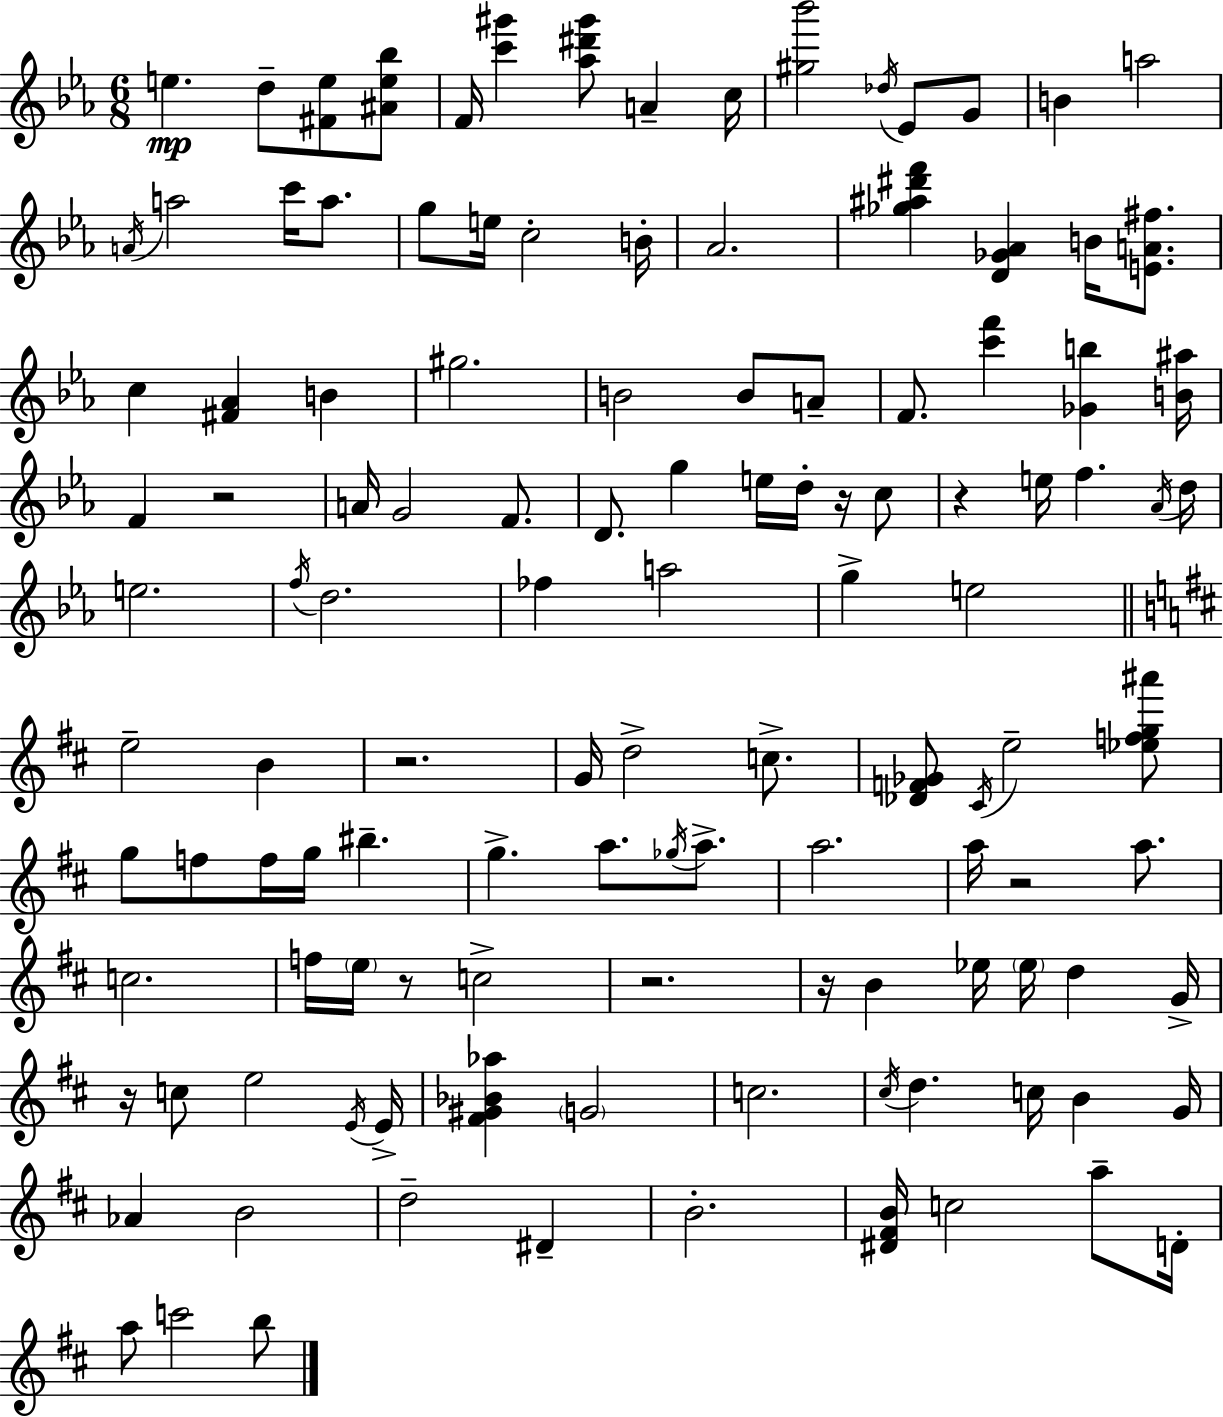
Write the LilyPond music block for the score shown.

{
  \clef treble
  \numericTimeSignature
  \time 6/8
  \key ees \major
  e''4.\mp d''8-- <fis' e''>8 <ais' e'' bes''>8 | f'16 <c''' gis'''>4 <aes'' dis''' gis'''>8 a'4-- c''16 | <gis'' bes'''>2 \acciaccatura { des''16 } ees'8 g'8 | b'4 a''2 | \break \acciaccatura { a'16 } a''2 c'''16 a''8. | g''8 e''16 c''2-. b'16-. | aes'2. | <ges'' ais'' dis''' f'''>4 <d' ges' aes'>4 b'16 <e' a' fis''>8. | \break c''4 <fis' aes'>4 b'4 | gis''2. | b'2 b'8 a'8-- | f'8. <c''' f'''>4 <ges' b''>4 <b' ais''>16 | \break f'4 r2 | a'16 g'2 f'8. | d'8. g''4 e''16 d''16-. r16 c''8 | r4 e''16 f''4. \acciaccatura { aes'16 } d''16 | \break e''2. | \acciaccatura { f''16 } d''2. | fes''4 a''2 | g''4-> e''2 | \break \bar "||" \break \key d \major e''2-- b'4 | r2. | g'16 d''2-> c''8.-> | <des' f' ges'>8 \acciaccatura { cis'16 } e''2-- <ees'' f'' g'' ais'''>8 | \break g''8 f''8 f''16 g''16 bis''4.-- | g''4.-> a''8. \acciaccatura { ges''16 } a''8.-> | a''2. | a''16 r2 a''8. | \break c''2. | f''16 \parenthesize e''16 r8 c''2-> | r2. | r16 b'4 ees''16 \parenthesize ees''16 d''4 g'16-> | \break r16 c''8 e''2 \acciaccatura { e'16 } e'16-> | <fis' gis' bes' aes''>4 \parenthesize g'2 | c''2. | \acciaccatura { cis''16 } d''4. c''16 b'4 g'16 | \break aes'4 b'2 | d''2-- dis'4-- | b'2.-. | <dis' fis' b'>16 c''2 a''8-- d'16-. | \break a''8 c'''2 b''8 | \bar "|."
}